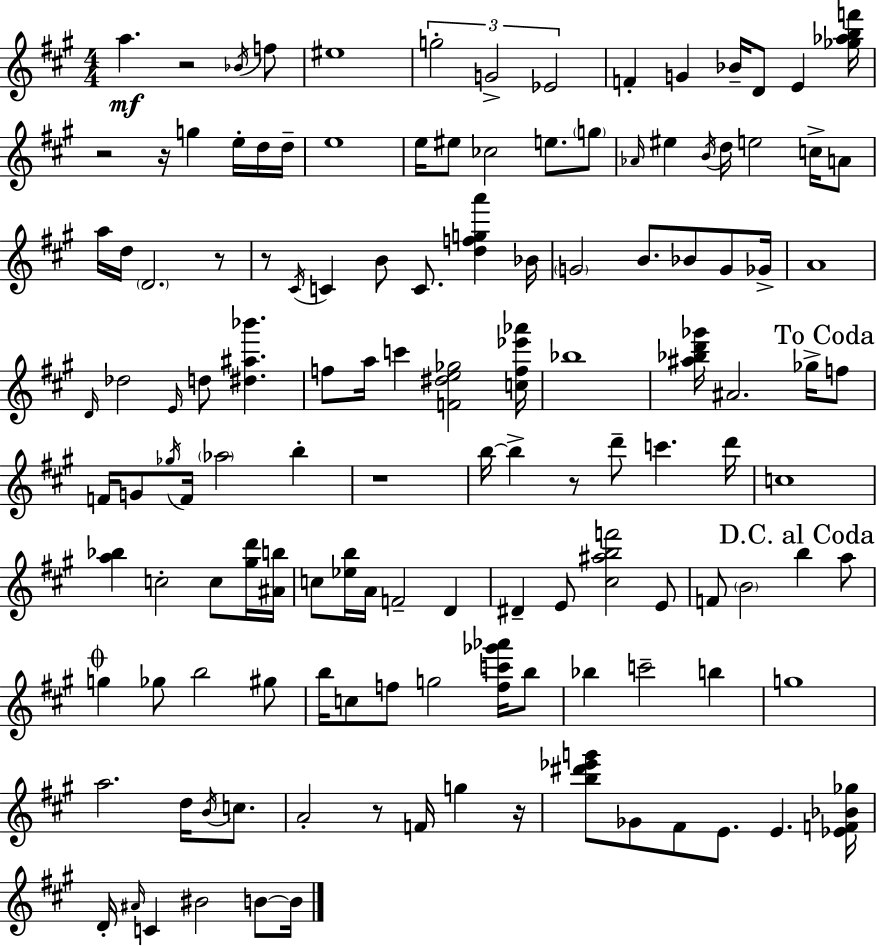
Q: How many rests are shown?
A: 9